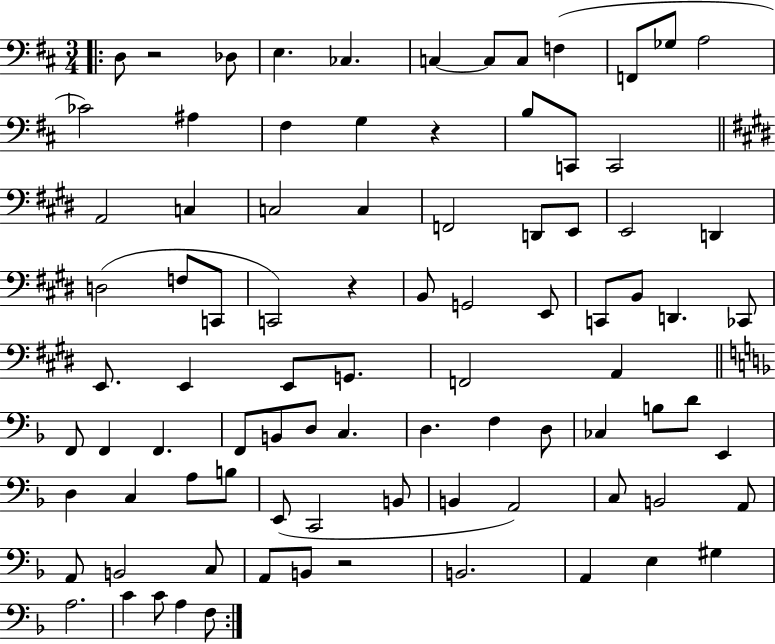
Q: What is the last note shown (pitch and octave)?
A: F3